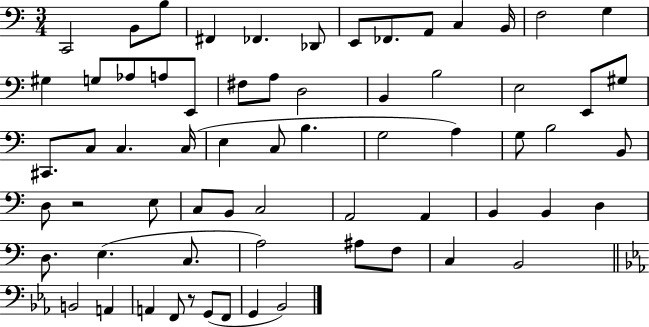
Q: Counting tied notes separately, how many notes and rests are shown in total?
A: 66